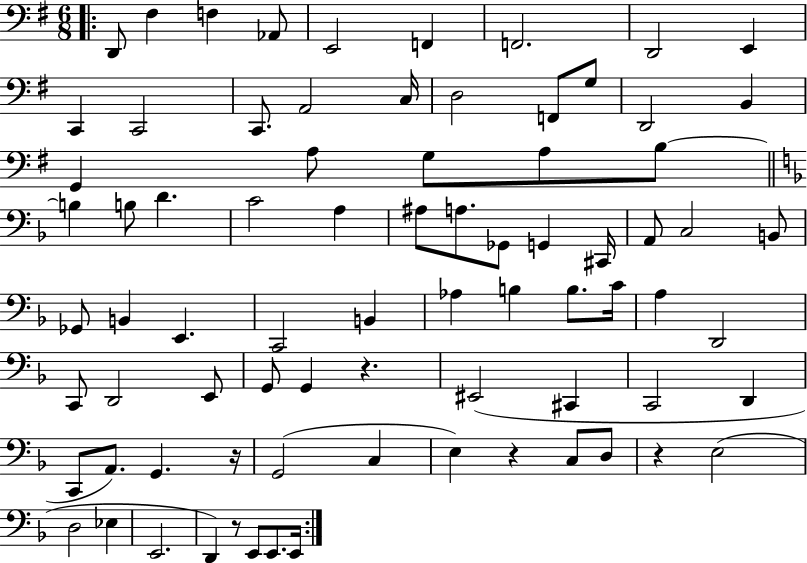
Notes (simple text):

D2/e F#3/q F3/q Ab2/e E2/h F2/q F2/h. D2/h E2/q C2/q C2/h C2/e. A2/h C3/s D3/h F2/e G3/e D2/h B2/q G2/q A3/e G3/e A3/e B3/e B3/q B3/e D4/q. C4/h A3/q A#3/e A3/e. Gb2/e G2/q C#2/s A2/e C3/h B2/e Gb2/e B2/q E2/q. C2/h B2/q Ab3/q B3/q B3/e. C4/s A3/q D2/h C2/e D2/h E2/e G2/e G2/q R/q. E#2/h C#2/q C2/h D2/q C2/e A2/e. G2/q. R/s G2/h C3/q E3/q R/q C3/e D3/e R/q E3/h D3/h Eb3/q E2/h. D2/q R/e E2/e E2/e. E2/s